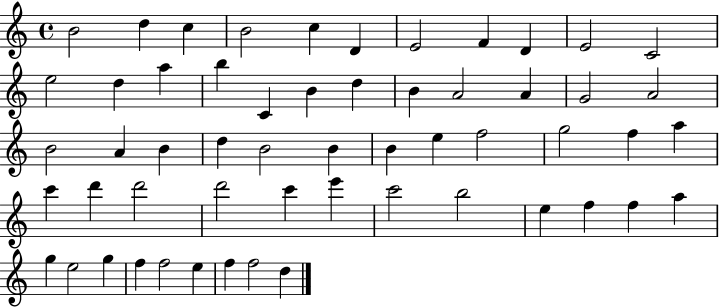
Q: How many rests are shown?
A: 0